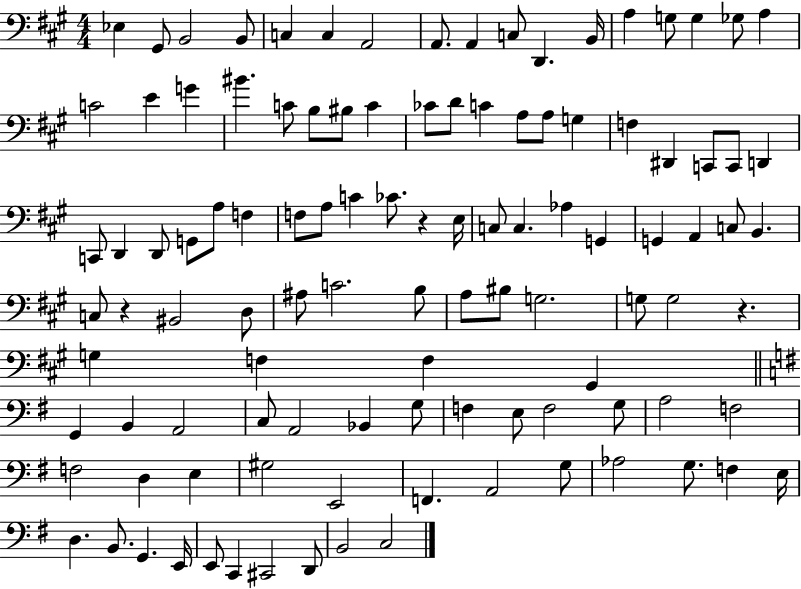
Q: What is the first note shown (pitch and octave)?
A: Eb3